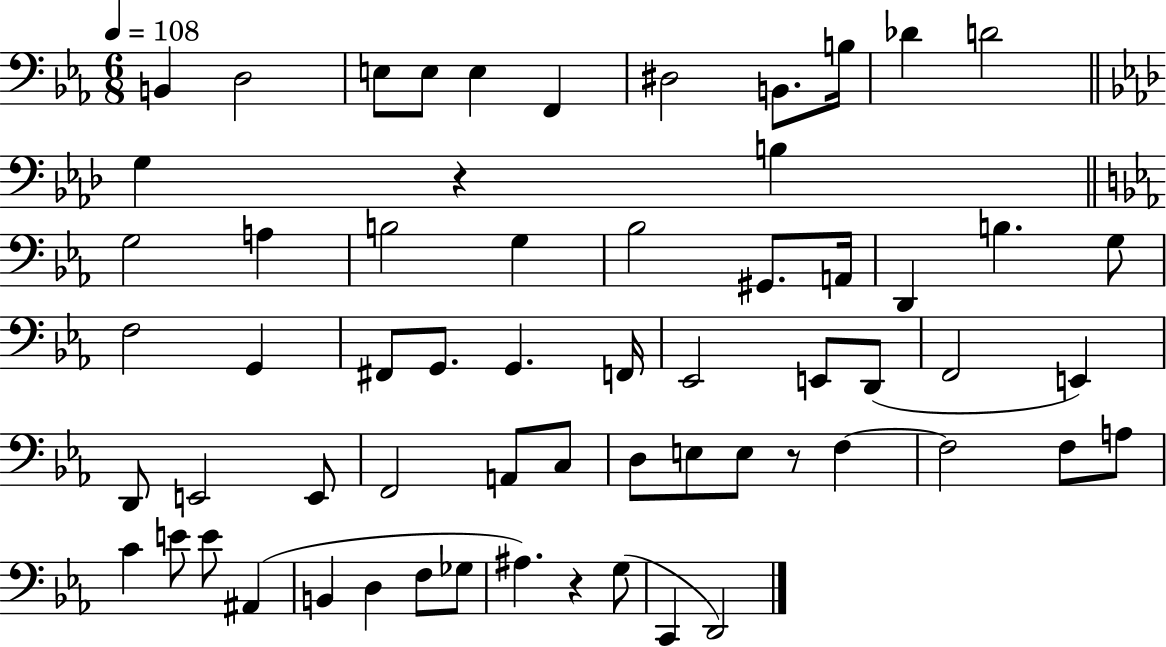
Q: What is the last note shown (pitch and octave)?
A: D2